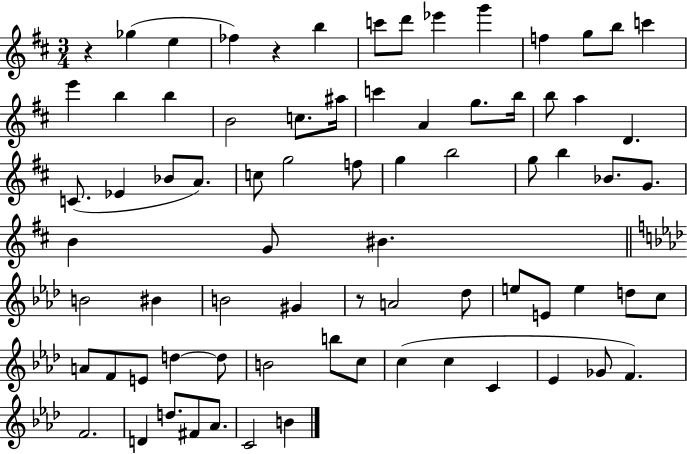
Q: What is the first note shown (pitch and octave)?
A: Gb5